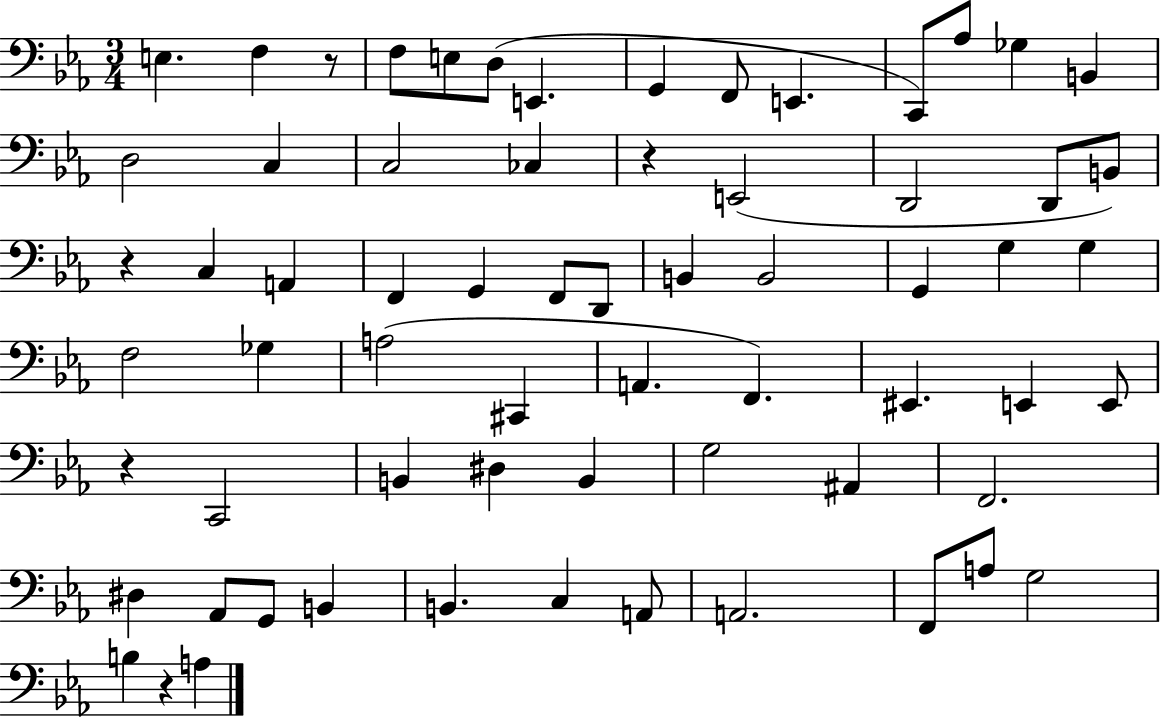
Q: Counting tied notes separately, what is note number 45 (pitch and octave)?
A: B2